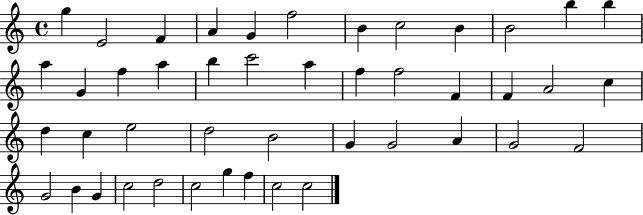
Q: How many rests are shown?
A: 0